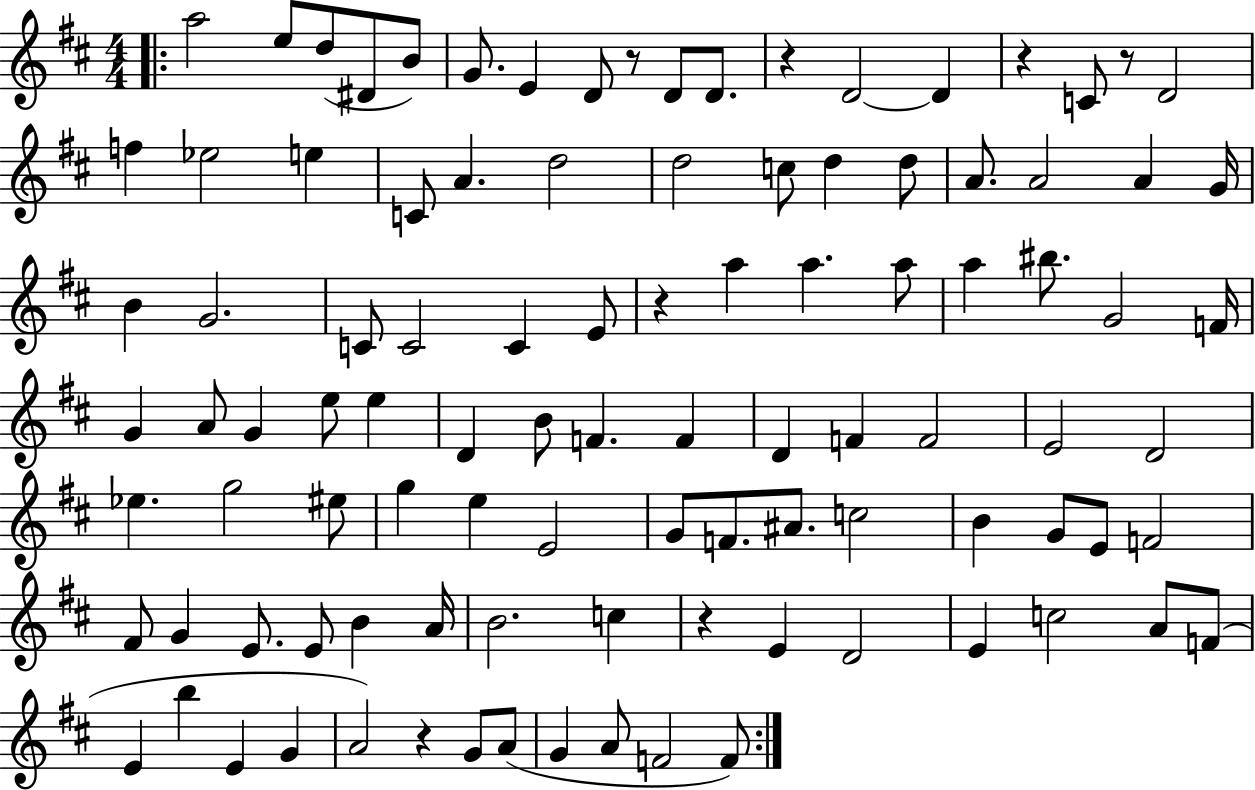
A5/h E5/e D5/e D#4/e B4/e G4/e. E4/q D4/e R/e D4/e D4/e. R/q D4/h D4/q R/q C4/e R/e D4/h F5/q Eb5/h E5/q C4/e A4/q. D5/h D5/h C5/e D5/q D5/e A4/e. A4/h A4/q G4/s B4/q G4/h. C4/e C4/h C4/q E4/e R/q A5/q A5/q. A5/e A5/q B#5/e. G4/h F4/s G4/q A4/e G4/q E5/e E5/q D4/q B4/e F4/q. F4/q D4/q F4/q F4/h E4/h D4/h Eb5/q. G5/h E#5/e G5/q E5/q E4/h G4/e F4/e. A#4/e. C5/h B4/q G4/e E4/e F4/h F#4/e G4/q E4/e. E4/e B4/q A4/s B4/h. C5/q R/q E4/q D4/h E4/q C5/h A4/e F4/e E4/q B5/q E4/q G4/q A4/h R/q G4/e A4/e G4/q A4/e F4/h F4/e